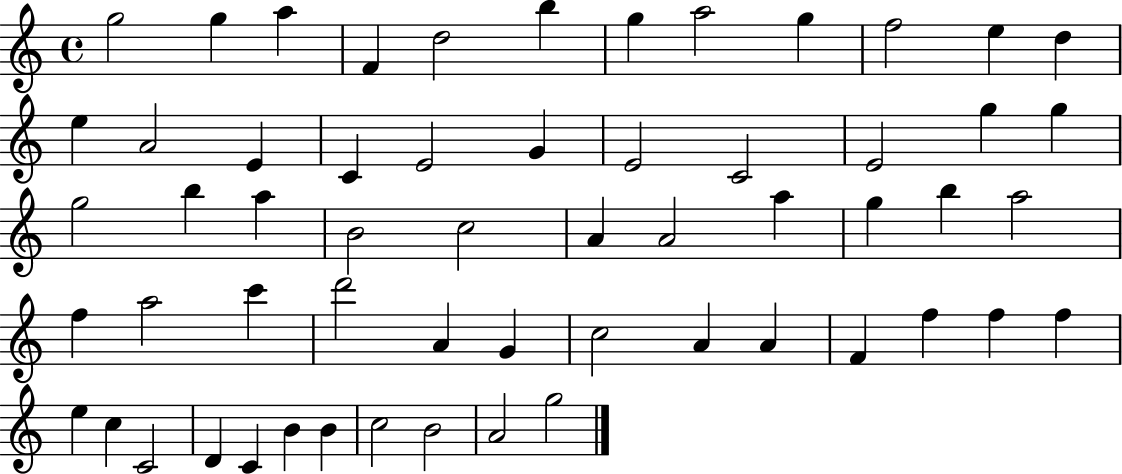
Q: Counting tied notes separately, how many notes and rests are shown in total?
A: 58